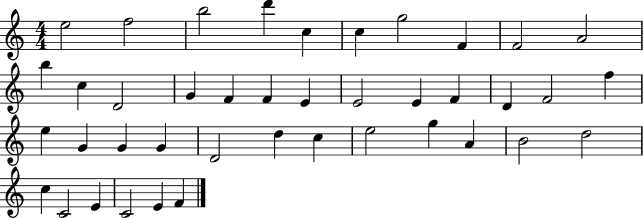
{
  \clef treble
  \numericTimeSignature
  \time 4/4
  \key c \major
  e''2 f''2 | b''2 d'''4 c''4 | c''4 g''2 f'4 | f'2 a'2 | \break b''4 c''4 d'2 | g'4 f'4 f'4 e'4 | e'2 e'4 f'4 | d'4 f'2 f''4 | \break e''4 g'4 g'4 g'4 | d'2 d''4 c''4 | e''2 g''4 a'4 | b'2 d''2 | \break c''4 c'2 e'4 | c'2 e'4 f'4 | \bar "|."
}